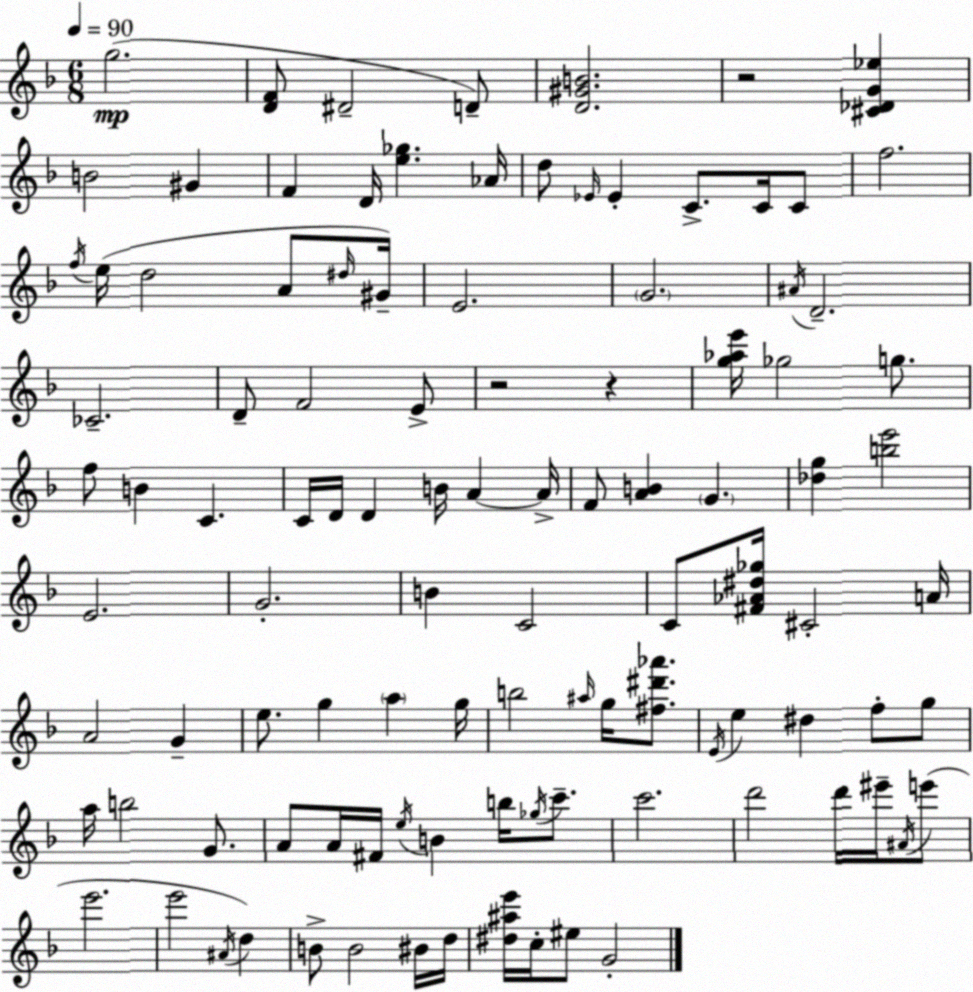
X:1
T:
M:6/8
L:1/8
Q:1/4=90
K:F
(!mp!g6 | [DF] !tenuto!^D4 !tenuto!=D) | [D^G=B]6 | z4 [^C_DG_e]2 |
=B4 ^G2 | F2 D/2 [e_g]3 _A/2 | d {_E/2} ._E2 !accent!C3/2 C/2 C | f6 |
{/f/2} (e/2 d4 A {^d/2} !tenuto!^G/2) | E6 | G6 | {/^A/2} !tenuto!D6 |
!tenuto!_C6 | !tenuto!D F4 !accent!E | z4 z2 | [g_ae']/2 _g4 =g3/2 |
f =B2 C3 | C/2 D/2 D2 =B/2 A2- !accent!A/2 | F [A=B]2 G3 | [_dg]2 [=be']4 |
E6 | .G6 | =B2 C4 | C [^F_A^d_g]/2 .^C4 =A/2 |
A4 !tenuto!G2 | e3/2 g2 a2 g/2 | =b4 {^a/2} g/2 [^f^d'_a']3/2 | {/E/2} e2 ^d2 .f g |
a/2 =b4 G3/2 | A A/2 ^F/2 {/e/2} =B2 =b/2 {/_g/2} !tenuto!c'3/2 | c'6 | d'4 d'/2 !tenuto!^e'/2 {/^A/2} (=e' |
e'6 | e'4 {/^A/2} d2) | !accent!=B =B4 ^B/2 d/2 | [^d^ae']/2 .c/2 ^e .G4 |]